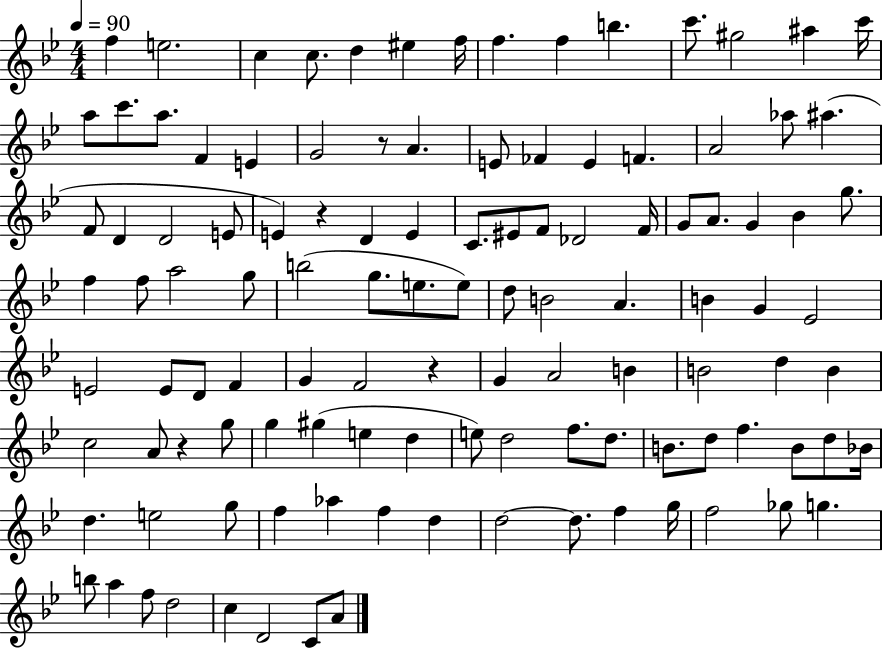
X:1
T:
M:4/4
L:1/8
Q:1/4=90
K:Bb
f2 =e6 | c2 c3/2 d2 ^e2 f/2 | f3 f2 =b3 | c'3/2 ^g4 ^a2 c'/2 |
a c'3/2 a3/2 F2 =E2 | G4 z A3 | =E _F2 =E2 =F3 | A4 _a (^a3 |
F D2 D4 =E | =E2) z2 D2 =E2 | C3/2 ^E F _D4 F/2 | G A3/2 G2 B2 g3/2 |
f2 f a4 g | (=b4 g3/2 =e3/2 =e) | d =B4 A3 | =B2 G2 E4 |
=E4 =E D F2 | G2 F4 z2 | G2 A4 =B2 | =B4 d2 =B2 |
c4 A z2 g | g2 (^g2 =e2 d2 | =e) d4 f3/2 d3/2 | =B3/2 d f3 =B d _B/2 |
d3 =e4 g | f2 _a2 f2 d2 | d4- d3/2 f2 g/2 | f4 _g =g3 |
=b a2 f d4 | c2 D4 C A |]